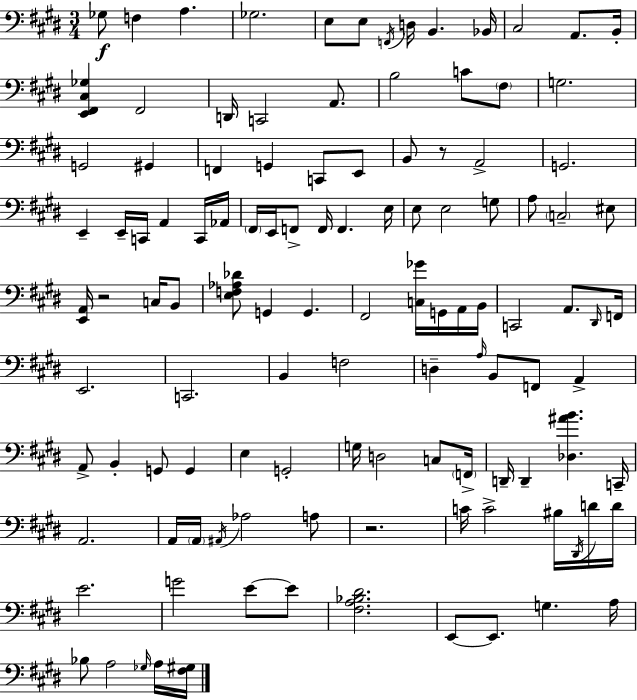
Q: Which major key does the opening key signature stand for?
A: E major